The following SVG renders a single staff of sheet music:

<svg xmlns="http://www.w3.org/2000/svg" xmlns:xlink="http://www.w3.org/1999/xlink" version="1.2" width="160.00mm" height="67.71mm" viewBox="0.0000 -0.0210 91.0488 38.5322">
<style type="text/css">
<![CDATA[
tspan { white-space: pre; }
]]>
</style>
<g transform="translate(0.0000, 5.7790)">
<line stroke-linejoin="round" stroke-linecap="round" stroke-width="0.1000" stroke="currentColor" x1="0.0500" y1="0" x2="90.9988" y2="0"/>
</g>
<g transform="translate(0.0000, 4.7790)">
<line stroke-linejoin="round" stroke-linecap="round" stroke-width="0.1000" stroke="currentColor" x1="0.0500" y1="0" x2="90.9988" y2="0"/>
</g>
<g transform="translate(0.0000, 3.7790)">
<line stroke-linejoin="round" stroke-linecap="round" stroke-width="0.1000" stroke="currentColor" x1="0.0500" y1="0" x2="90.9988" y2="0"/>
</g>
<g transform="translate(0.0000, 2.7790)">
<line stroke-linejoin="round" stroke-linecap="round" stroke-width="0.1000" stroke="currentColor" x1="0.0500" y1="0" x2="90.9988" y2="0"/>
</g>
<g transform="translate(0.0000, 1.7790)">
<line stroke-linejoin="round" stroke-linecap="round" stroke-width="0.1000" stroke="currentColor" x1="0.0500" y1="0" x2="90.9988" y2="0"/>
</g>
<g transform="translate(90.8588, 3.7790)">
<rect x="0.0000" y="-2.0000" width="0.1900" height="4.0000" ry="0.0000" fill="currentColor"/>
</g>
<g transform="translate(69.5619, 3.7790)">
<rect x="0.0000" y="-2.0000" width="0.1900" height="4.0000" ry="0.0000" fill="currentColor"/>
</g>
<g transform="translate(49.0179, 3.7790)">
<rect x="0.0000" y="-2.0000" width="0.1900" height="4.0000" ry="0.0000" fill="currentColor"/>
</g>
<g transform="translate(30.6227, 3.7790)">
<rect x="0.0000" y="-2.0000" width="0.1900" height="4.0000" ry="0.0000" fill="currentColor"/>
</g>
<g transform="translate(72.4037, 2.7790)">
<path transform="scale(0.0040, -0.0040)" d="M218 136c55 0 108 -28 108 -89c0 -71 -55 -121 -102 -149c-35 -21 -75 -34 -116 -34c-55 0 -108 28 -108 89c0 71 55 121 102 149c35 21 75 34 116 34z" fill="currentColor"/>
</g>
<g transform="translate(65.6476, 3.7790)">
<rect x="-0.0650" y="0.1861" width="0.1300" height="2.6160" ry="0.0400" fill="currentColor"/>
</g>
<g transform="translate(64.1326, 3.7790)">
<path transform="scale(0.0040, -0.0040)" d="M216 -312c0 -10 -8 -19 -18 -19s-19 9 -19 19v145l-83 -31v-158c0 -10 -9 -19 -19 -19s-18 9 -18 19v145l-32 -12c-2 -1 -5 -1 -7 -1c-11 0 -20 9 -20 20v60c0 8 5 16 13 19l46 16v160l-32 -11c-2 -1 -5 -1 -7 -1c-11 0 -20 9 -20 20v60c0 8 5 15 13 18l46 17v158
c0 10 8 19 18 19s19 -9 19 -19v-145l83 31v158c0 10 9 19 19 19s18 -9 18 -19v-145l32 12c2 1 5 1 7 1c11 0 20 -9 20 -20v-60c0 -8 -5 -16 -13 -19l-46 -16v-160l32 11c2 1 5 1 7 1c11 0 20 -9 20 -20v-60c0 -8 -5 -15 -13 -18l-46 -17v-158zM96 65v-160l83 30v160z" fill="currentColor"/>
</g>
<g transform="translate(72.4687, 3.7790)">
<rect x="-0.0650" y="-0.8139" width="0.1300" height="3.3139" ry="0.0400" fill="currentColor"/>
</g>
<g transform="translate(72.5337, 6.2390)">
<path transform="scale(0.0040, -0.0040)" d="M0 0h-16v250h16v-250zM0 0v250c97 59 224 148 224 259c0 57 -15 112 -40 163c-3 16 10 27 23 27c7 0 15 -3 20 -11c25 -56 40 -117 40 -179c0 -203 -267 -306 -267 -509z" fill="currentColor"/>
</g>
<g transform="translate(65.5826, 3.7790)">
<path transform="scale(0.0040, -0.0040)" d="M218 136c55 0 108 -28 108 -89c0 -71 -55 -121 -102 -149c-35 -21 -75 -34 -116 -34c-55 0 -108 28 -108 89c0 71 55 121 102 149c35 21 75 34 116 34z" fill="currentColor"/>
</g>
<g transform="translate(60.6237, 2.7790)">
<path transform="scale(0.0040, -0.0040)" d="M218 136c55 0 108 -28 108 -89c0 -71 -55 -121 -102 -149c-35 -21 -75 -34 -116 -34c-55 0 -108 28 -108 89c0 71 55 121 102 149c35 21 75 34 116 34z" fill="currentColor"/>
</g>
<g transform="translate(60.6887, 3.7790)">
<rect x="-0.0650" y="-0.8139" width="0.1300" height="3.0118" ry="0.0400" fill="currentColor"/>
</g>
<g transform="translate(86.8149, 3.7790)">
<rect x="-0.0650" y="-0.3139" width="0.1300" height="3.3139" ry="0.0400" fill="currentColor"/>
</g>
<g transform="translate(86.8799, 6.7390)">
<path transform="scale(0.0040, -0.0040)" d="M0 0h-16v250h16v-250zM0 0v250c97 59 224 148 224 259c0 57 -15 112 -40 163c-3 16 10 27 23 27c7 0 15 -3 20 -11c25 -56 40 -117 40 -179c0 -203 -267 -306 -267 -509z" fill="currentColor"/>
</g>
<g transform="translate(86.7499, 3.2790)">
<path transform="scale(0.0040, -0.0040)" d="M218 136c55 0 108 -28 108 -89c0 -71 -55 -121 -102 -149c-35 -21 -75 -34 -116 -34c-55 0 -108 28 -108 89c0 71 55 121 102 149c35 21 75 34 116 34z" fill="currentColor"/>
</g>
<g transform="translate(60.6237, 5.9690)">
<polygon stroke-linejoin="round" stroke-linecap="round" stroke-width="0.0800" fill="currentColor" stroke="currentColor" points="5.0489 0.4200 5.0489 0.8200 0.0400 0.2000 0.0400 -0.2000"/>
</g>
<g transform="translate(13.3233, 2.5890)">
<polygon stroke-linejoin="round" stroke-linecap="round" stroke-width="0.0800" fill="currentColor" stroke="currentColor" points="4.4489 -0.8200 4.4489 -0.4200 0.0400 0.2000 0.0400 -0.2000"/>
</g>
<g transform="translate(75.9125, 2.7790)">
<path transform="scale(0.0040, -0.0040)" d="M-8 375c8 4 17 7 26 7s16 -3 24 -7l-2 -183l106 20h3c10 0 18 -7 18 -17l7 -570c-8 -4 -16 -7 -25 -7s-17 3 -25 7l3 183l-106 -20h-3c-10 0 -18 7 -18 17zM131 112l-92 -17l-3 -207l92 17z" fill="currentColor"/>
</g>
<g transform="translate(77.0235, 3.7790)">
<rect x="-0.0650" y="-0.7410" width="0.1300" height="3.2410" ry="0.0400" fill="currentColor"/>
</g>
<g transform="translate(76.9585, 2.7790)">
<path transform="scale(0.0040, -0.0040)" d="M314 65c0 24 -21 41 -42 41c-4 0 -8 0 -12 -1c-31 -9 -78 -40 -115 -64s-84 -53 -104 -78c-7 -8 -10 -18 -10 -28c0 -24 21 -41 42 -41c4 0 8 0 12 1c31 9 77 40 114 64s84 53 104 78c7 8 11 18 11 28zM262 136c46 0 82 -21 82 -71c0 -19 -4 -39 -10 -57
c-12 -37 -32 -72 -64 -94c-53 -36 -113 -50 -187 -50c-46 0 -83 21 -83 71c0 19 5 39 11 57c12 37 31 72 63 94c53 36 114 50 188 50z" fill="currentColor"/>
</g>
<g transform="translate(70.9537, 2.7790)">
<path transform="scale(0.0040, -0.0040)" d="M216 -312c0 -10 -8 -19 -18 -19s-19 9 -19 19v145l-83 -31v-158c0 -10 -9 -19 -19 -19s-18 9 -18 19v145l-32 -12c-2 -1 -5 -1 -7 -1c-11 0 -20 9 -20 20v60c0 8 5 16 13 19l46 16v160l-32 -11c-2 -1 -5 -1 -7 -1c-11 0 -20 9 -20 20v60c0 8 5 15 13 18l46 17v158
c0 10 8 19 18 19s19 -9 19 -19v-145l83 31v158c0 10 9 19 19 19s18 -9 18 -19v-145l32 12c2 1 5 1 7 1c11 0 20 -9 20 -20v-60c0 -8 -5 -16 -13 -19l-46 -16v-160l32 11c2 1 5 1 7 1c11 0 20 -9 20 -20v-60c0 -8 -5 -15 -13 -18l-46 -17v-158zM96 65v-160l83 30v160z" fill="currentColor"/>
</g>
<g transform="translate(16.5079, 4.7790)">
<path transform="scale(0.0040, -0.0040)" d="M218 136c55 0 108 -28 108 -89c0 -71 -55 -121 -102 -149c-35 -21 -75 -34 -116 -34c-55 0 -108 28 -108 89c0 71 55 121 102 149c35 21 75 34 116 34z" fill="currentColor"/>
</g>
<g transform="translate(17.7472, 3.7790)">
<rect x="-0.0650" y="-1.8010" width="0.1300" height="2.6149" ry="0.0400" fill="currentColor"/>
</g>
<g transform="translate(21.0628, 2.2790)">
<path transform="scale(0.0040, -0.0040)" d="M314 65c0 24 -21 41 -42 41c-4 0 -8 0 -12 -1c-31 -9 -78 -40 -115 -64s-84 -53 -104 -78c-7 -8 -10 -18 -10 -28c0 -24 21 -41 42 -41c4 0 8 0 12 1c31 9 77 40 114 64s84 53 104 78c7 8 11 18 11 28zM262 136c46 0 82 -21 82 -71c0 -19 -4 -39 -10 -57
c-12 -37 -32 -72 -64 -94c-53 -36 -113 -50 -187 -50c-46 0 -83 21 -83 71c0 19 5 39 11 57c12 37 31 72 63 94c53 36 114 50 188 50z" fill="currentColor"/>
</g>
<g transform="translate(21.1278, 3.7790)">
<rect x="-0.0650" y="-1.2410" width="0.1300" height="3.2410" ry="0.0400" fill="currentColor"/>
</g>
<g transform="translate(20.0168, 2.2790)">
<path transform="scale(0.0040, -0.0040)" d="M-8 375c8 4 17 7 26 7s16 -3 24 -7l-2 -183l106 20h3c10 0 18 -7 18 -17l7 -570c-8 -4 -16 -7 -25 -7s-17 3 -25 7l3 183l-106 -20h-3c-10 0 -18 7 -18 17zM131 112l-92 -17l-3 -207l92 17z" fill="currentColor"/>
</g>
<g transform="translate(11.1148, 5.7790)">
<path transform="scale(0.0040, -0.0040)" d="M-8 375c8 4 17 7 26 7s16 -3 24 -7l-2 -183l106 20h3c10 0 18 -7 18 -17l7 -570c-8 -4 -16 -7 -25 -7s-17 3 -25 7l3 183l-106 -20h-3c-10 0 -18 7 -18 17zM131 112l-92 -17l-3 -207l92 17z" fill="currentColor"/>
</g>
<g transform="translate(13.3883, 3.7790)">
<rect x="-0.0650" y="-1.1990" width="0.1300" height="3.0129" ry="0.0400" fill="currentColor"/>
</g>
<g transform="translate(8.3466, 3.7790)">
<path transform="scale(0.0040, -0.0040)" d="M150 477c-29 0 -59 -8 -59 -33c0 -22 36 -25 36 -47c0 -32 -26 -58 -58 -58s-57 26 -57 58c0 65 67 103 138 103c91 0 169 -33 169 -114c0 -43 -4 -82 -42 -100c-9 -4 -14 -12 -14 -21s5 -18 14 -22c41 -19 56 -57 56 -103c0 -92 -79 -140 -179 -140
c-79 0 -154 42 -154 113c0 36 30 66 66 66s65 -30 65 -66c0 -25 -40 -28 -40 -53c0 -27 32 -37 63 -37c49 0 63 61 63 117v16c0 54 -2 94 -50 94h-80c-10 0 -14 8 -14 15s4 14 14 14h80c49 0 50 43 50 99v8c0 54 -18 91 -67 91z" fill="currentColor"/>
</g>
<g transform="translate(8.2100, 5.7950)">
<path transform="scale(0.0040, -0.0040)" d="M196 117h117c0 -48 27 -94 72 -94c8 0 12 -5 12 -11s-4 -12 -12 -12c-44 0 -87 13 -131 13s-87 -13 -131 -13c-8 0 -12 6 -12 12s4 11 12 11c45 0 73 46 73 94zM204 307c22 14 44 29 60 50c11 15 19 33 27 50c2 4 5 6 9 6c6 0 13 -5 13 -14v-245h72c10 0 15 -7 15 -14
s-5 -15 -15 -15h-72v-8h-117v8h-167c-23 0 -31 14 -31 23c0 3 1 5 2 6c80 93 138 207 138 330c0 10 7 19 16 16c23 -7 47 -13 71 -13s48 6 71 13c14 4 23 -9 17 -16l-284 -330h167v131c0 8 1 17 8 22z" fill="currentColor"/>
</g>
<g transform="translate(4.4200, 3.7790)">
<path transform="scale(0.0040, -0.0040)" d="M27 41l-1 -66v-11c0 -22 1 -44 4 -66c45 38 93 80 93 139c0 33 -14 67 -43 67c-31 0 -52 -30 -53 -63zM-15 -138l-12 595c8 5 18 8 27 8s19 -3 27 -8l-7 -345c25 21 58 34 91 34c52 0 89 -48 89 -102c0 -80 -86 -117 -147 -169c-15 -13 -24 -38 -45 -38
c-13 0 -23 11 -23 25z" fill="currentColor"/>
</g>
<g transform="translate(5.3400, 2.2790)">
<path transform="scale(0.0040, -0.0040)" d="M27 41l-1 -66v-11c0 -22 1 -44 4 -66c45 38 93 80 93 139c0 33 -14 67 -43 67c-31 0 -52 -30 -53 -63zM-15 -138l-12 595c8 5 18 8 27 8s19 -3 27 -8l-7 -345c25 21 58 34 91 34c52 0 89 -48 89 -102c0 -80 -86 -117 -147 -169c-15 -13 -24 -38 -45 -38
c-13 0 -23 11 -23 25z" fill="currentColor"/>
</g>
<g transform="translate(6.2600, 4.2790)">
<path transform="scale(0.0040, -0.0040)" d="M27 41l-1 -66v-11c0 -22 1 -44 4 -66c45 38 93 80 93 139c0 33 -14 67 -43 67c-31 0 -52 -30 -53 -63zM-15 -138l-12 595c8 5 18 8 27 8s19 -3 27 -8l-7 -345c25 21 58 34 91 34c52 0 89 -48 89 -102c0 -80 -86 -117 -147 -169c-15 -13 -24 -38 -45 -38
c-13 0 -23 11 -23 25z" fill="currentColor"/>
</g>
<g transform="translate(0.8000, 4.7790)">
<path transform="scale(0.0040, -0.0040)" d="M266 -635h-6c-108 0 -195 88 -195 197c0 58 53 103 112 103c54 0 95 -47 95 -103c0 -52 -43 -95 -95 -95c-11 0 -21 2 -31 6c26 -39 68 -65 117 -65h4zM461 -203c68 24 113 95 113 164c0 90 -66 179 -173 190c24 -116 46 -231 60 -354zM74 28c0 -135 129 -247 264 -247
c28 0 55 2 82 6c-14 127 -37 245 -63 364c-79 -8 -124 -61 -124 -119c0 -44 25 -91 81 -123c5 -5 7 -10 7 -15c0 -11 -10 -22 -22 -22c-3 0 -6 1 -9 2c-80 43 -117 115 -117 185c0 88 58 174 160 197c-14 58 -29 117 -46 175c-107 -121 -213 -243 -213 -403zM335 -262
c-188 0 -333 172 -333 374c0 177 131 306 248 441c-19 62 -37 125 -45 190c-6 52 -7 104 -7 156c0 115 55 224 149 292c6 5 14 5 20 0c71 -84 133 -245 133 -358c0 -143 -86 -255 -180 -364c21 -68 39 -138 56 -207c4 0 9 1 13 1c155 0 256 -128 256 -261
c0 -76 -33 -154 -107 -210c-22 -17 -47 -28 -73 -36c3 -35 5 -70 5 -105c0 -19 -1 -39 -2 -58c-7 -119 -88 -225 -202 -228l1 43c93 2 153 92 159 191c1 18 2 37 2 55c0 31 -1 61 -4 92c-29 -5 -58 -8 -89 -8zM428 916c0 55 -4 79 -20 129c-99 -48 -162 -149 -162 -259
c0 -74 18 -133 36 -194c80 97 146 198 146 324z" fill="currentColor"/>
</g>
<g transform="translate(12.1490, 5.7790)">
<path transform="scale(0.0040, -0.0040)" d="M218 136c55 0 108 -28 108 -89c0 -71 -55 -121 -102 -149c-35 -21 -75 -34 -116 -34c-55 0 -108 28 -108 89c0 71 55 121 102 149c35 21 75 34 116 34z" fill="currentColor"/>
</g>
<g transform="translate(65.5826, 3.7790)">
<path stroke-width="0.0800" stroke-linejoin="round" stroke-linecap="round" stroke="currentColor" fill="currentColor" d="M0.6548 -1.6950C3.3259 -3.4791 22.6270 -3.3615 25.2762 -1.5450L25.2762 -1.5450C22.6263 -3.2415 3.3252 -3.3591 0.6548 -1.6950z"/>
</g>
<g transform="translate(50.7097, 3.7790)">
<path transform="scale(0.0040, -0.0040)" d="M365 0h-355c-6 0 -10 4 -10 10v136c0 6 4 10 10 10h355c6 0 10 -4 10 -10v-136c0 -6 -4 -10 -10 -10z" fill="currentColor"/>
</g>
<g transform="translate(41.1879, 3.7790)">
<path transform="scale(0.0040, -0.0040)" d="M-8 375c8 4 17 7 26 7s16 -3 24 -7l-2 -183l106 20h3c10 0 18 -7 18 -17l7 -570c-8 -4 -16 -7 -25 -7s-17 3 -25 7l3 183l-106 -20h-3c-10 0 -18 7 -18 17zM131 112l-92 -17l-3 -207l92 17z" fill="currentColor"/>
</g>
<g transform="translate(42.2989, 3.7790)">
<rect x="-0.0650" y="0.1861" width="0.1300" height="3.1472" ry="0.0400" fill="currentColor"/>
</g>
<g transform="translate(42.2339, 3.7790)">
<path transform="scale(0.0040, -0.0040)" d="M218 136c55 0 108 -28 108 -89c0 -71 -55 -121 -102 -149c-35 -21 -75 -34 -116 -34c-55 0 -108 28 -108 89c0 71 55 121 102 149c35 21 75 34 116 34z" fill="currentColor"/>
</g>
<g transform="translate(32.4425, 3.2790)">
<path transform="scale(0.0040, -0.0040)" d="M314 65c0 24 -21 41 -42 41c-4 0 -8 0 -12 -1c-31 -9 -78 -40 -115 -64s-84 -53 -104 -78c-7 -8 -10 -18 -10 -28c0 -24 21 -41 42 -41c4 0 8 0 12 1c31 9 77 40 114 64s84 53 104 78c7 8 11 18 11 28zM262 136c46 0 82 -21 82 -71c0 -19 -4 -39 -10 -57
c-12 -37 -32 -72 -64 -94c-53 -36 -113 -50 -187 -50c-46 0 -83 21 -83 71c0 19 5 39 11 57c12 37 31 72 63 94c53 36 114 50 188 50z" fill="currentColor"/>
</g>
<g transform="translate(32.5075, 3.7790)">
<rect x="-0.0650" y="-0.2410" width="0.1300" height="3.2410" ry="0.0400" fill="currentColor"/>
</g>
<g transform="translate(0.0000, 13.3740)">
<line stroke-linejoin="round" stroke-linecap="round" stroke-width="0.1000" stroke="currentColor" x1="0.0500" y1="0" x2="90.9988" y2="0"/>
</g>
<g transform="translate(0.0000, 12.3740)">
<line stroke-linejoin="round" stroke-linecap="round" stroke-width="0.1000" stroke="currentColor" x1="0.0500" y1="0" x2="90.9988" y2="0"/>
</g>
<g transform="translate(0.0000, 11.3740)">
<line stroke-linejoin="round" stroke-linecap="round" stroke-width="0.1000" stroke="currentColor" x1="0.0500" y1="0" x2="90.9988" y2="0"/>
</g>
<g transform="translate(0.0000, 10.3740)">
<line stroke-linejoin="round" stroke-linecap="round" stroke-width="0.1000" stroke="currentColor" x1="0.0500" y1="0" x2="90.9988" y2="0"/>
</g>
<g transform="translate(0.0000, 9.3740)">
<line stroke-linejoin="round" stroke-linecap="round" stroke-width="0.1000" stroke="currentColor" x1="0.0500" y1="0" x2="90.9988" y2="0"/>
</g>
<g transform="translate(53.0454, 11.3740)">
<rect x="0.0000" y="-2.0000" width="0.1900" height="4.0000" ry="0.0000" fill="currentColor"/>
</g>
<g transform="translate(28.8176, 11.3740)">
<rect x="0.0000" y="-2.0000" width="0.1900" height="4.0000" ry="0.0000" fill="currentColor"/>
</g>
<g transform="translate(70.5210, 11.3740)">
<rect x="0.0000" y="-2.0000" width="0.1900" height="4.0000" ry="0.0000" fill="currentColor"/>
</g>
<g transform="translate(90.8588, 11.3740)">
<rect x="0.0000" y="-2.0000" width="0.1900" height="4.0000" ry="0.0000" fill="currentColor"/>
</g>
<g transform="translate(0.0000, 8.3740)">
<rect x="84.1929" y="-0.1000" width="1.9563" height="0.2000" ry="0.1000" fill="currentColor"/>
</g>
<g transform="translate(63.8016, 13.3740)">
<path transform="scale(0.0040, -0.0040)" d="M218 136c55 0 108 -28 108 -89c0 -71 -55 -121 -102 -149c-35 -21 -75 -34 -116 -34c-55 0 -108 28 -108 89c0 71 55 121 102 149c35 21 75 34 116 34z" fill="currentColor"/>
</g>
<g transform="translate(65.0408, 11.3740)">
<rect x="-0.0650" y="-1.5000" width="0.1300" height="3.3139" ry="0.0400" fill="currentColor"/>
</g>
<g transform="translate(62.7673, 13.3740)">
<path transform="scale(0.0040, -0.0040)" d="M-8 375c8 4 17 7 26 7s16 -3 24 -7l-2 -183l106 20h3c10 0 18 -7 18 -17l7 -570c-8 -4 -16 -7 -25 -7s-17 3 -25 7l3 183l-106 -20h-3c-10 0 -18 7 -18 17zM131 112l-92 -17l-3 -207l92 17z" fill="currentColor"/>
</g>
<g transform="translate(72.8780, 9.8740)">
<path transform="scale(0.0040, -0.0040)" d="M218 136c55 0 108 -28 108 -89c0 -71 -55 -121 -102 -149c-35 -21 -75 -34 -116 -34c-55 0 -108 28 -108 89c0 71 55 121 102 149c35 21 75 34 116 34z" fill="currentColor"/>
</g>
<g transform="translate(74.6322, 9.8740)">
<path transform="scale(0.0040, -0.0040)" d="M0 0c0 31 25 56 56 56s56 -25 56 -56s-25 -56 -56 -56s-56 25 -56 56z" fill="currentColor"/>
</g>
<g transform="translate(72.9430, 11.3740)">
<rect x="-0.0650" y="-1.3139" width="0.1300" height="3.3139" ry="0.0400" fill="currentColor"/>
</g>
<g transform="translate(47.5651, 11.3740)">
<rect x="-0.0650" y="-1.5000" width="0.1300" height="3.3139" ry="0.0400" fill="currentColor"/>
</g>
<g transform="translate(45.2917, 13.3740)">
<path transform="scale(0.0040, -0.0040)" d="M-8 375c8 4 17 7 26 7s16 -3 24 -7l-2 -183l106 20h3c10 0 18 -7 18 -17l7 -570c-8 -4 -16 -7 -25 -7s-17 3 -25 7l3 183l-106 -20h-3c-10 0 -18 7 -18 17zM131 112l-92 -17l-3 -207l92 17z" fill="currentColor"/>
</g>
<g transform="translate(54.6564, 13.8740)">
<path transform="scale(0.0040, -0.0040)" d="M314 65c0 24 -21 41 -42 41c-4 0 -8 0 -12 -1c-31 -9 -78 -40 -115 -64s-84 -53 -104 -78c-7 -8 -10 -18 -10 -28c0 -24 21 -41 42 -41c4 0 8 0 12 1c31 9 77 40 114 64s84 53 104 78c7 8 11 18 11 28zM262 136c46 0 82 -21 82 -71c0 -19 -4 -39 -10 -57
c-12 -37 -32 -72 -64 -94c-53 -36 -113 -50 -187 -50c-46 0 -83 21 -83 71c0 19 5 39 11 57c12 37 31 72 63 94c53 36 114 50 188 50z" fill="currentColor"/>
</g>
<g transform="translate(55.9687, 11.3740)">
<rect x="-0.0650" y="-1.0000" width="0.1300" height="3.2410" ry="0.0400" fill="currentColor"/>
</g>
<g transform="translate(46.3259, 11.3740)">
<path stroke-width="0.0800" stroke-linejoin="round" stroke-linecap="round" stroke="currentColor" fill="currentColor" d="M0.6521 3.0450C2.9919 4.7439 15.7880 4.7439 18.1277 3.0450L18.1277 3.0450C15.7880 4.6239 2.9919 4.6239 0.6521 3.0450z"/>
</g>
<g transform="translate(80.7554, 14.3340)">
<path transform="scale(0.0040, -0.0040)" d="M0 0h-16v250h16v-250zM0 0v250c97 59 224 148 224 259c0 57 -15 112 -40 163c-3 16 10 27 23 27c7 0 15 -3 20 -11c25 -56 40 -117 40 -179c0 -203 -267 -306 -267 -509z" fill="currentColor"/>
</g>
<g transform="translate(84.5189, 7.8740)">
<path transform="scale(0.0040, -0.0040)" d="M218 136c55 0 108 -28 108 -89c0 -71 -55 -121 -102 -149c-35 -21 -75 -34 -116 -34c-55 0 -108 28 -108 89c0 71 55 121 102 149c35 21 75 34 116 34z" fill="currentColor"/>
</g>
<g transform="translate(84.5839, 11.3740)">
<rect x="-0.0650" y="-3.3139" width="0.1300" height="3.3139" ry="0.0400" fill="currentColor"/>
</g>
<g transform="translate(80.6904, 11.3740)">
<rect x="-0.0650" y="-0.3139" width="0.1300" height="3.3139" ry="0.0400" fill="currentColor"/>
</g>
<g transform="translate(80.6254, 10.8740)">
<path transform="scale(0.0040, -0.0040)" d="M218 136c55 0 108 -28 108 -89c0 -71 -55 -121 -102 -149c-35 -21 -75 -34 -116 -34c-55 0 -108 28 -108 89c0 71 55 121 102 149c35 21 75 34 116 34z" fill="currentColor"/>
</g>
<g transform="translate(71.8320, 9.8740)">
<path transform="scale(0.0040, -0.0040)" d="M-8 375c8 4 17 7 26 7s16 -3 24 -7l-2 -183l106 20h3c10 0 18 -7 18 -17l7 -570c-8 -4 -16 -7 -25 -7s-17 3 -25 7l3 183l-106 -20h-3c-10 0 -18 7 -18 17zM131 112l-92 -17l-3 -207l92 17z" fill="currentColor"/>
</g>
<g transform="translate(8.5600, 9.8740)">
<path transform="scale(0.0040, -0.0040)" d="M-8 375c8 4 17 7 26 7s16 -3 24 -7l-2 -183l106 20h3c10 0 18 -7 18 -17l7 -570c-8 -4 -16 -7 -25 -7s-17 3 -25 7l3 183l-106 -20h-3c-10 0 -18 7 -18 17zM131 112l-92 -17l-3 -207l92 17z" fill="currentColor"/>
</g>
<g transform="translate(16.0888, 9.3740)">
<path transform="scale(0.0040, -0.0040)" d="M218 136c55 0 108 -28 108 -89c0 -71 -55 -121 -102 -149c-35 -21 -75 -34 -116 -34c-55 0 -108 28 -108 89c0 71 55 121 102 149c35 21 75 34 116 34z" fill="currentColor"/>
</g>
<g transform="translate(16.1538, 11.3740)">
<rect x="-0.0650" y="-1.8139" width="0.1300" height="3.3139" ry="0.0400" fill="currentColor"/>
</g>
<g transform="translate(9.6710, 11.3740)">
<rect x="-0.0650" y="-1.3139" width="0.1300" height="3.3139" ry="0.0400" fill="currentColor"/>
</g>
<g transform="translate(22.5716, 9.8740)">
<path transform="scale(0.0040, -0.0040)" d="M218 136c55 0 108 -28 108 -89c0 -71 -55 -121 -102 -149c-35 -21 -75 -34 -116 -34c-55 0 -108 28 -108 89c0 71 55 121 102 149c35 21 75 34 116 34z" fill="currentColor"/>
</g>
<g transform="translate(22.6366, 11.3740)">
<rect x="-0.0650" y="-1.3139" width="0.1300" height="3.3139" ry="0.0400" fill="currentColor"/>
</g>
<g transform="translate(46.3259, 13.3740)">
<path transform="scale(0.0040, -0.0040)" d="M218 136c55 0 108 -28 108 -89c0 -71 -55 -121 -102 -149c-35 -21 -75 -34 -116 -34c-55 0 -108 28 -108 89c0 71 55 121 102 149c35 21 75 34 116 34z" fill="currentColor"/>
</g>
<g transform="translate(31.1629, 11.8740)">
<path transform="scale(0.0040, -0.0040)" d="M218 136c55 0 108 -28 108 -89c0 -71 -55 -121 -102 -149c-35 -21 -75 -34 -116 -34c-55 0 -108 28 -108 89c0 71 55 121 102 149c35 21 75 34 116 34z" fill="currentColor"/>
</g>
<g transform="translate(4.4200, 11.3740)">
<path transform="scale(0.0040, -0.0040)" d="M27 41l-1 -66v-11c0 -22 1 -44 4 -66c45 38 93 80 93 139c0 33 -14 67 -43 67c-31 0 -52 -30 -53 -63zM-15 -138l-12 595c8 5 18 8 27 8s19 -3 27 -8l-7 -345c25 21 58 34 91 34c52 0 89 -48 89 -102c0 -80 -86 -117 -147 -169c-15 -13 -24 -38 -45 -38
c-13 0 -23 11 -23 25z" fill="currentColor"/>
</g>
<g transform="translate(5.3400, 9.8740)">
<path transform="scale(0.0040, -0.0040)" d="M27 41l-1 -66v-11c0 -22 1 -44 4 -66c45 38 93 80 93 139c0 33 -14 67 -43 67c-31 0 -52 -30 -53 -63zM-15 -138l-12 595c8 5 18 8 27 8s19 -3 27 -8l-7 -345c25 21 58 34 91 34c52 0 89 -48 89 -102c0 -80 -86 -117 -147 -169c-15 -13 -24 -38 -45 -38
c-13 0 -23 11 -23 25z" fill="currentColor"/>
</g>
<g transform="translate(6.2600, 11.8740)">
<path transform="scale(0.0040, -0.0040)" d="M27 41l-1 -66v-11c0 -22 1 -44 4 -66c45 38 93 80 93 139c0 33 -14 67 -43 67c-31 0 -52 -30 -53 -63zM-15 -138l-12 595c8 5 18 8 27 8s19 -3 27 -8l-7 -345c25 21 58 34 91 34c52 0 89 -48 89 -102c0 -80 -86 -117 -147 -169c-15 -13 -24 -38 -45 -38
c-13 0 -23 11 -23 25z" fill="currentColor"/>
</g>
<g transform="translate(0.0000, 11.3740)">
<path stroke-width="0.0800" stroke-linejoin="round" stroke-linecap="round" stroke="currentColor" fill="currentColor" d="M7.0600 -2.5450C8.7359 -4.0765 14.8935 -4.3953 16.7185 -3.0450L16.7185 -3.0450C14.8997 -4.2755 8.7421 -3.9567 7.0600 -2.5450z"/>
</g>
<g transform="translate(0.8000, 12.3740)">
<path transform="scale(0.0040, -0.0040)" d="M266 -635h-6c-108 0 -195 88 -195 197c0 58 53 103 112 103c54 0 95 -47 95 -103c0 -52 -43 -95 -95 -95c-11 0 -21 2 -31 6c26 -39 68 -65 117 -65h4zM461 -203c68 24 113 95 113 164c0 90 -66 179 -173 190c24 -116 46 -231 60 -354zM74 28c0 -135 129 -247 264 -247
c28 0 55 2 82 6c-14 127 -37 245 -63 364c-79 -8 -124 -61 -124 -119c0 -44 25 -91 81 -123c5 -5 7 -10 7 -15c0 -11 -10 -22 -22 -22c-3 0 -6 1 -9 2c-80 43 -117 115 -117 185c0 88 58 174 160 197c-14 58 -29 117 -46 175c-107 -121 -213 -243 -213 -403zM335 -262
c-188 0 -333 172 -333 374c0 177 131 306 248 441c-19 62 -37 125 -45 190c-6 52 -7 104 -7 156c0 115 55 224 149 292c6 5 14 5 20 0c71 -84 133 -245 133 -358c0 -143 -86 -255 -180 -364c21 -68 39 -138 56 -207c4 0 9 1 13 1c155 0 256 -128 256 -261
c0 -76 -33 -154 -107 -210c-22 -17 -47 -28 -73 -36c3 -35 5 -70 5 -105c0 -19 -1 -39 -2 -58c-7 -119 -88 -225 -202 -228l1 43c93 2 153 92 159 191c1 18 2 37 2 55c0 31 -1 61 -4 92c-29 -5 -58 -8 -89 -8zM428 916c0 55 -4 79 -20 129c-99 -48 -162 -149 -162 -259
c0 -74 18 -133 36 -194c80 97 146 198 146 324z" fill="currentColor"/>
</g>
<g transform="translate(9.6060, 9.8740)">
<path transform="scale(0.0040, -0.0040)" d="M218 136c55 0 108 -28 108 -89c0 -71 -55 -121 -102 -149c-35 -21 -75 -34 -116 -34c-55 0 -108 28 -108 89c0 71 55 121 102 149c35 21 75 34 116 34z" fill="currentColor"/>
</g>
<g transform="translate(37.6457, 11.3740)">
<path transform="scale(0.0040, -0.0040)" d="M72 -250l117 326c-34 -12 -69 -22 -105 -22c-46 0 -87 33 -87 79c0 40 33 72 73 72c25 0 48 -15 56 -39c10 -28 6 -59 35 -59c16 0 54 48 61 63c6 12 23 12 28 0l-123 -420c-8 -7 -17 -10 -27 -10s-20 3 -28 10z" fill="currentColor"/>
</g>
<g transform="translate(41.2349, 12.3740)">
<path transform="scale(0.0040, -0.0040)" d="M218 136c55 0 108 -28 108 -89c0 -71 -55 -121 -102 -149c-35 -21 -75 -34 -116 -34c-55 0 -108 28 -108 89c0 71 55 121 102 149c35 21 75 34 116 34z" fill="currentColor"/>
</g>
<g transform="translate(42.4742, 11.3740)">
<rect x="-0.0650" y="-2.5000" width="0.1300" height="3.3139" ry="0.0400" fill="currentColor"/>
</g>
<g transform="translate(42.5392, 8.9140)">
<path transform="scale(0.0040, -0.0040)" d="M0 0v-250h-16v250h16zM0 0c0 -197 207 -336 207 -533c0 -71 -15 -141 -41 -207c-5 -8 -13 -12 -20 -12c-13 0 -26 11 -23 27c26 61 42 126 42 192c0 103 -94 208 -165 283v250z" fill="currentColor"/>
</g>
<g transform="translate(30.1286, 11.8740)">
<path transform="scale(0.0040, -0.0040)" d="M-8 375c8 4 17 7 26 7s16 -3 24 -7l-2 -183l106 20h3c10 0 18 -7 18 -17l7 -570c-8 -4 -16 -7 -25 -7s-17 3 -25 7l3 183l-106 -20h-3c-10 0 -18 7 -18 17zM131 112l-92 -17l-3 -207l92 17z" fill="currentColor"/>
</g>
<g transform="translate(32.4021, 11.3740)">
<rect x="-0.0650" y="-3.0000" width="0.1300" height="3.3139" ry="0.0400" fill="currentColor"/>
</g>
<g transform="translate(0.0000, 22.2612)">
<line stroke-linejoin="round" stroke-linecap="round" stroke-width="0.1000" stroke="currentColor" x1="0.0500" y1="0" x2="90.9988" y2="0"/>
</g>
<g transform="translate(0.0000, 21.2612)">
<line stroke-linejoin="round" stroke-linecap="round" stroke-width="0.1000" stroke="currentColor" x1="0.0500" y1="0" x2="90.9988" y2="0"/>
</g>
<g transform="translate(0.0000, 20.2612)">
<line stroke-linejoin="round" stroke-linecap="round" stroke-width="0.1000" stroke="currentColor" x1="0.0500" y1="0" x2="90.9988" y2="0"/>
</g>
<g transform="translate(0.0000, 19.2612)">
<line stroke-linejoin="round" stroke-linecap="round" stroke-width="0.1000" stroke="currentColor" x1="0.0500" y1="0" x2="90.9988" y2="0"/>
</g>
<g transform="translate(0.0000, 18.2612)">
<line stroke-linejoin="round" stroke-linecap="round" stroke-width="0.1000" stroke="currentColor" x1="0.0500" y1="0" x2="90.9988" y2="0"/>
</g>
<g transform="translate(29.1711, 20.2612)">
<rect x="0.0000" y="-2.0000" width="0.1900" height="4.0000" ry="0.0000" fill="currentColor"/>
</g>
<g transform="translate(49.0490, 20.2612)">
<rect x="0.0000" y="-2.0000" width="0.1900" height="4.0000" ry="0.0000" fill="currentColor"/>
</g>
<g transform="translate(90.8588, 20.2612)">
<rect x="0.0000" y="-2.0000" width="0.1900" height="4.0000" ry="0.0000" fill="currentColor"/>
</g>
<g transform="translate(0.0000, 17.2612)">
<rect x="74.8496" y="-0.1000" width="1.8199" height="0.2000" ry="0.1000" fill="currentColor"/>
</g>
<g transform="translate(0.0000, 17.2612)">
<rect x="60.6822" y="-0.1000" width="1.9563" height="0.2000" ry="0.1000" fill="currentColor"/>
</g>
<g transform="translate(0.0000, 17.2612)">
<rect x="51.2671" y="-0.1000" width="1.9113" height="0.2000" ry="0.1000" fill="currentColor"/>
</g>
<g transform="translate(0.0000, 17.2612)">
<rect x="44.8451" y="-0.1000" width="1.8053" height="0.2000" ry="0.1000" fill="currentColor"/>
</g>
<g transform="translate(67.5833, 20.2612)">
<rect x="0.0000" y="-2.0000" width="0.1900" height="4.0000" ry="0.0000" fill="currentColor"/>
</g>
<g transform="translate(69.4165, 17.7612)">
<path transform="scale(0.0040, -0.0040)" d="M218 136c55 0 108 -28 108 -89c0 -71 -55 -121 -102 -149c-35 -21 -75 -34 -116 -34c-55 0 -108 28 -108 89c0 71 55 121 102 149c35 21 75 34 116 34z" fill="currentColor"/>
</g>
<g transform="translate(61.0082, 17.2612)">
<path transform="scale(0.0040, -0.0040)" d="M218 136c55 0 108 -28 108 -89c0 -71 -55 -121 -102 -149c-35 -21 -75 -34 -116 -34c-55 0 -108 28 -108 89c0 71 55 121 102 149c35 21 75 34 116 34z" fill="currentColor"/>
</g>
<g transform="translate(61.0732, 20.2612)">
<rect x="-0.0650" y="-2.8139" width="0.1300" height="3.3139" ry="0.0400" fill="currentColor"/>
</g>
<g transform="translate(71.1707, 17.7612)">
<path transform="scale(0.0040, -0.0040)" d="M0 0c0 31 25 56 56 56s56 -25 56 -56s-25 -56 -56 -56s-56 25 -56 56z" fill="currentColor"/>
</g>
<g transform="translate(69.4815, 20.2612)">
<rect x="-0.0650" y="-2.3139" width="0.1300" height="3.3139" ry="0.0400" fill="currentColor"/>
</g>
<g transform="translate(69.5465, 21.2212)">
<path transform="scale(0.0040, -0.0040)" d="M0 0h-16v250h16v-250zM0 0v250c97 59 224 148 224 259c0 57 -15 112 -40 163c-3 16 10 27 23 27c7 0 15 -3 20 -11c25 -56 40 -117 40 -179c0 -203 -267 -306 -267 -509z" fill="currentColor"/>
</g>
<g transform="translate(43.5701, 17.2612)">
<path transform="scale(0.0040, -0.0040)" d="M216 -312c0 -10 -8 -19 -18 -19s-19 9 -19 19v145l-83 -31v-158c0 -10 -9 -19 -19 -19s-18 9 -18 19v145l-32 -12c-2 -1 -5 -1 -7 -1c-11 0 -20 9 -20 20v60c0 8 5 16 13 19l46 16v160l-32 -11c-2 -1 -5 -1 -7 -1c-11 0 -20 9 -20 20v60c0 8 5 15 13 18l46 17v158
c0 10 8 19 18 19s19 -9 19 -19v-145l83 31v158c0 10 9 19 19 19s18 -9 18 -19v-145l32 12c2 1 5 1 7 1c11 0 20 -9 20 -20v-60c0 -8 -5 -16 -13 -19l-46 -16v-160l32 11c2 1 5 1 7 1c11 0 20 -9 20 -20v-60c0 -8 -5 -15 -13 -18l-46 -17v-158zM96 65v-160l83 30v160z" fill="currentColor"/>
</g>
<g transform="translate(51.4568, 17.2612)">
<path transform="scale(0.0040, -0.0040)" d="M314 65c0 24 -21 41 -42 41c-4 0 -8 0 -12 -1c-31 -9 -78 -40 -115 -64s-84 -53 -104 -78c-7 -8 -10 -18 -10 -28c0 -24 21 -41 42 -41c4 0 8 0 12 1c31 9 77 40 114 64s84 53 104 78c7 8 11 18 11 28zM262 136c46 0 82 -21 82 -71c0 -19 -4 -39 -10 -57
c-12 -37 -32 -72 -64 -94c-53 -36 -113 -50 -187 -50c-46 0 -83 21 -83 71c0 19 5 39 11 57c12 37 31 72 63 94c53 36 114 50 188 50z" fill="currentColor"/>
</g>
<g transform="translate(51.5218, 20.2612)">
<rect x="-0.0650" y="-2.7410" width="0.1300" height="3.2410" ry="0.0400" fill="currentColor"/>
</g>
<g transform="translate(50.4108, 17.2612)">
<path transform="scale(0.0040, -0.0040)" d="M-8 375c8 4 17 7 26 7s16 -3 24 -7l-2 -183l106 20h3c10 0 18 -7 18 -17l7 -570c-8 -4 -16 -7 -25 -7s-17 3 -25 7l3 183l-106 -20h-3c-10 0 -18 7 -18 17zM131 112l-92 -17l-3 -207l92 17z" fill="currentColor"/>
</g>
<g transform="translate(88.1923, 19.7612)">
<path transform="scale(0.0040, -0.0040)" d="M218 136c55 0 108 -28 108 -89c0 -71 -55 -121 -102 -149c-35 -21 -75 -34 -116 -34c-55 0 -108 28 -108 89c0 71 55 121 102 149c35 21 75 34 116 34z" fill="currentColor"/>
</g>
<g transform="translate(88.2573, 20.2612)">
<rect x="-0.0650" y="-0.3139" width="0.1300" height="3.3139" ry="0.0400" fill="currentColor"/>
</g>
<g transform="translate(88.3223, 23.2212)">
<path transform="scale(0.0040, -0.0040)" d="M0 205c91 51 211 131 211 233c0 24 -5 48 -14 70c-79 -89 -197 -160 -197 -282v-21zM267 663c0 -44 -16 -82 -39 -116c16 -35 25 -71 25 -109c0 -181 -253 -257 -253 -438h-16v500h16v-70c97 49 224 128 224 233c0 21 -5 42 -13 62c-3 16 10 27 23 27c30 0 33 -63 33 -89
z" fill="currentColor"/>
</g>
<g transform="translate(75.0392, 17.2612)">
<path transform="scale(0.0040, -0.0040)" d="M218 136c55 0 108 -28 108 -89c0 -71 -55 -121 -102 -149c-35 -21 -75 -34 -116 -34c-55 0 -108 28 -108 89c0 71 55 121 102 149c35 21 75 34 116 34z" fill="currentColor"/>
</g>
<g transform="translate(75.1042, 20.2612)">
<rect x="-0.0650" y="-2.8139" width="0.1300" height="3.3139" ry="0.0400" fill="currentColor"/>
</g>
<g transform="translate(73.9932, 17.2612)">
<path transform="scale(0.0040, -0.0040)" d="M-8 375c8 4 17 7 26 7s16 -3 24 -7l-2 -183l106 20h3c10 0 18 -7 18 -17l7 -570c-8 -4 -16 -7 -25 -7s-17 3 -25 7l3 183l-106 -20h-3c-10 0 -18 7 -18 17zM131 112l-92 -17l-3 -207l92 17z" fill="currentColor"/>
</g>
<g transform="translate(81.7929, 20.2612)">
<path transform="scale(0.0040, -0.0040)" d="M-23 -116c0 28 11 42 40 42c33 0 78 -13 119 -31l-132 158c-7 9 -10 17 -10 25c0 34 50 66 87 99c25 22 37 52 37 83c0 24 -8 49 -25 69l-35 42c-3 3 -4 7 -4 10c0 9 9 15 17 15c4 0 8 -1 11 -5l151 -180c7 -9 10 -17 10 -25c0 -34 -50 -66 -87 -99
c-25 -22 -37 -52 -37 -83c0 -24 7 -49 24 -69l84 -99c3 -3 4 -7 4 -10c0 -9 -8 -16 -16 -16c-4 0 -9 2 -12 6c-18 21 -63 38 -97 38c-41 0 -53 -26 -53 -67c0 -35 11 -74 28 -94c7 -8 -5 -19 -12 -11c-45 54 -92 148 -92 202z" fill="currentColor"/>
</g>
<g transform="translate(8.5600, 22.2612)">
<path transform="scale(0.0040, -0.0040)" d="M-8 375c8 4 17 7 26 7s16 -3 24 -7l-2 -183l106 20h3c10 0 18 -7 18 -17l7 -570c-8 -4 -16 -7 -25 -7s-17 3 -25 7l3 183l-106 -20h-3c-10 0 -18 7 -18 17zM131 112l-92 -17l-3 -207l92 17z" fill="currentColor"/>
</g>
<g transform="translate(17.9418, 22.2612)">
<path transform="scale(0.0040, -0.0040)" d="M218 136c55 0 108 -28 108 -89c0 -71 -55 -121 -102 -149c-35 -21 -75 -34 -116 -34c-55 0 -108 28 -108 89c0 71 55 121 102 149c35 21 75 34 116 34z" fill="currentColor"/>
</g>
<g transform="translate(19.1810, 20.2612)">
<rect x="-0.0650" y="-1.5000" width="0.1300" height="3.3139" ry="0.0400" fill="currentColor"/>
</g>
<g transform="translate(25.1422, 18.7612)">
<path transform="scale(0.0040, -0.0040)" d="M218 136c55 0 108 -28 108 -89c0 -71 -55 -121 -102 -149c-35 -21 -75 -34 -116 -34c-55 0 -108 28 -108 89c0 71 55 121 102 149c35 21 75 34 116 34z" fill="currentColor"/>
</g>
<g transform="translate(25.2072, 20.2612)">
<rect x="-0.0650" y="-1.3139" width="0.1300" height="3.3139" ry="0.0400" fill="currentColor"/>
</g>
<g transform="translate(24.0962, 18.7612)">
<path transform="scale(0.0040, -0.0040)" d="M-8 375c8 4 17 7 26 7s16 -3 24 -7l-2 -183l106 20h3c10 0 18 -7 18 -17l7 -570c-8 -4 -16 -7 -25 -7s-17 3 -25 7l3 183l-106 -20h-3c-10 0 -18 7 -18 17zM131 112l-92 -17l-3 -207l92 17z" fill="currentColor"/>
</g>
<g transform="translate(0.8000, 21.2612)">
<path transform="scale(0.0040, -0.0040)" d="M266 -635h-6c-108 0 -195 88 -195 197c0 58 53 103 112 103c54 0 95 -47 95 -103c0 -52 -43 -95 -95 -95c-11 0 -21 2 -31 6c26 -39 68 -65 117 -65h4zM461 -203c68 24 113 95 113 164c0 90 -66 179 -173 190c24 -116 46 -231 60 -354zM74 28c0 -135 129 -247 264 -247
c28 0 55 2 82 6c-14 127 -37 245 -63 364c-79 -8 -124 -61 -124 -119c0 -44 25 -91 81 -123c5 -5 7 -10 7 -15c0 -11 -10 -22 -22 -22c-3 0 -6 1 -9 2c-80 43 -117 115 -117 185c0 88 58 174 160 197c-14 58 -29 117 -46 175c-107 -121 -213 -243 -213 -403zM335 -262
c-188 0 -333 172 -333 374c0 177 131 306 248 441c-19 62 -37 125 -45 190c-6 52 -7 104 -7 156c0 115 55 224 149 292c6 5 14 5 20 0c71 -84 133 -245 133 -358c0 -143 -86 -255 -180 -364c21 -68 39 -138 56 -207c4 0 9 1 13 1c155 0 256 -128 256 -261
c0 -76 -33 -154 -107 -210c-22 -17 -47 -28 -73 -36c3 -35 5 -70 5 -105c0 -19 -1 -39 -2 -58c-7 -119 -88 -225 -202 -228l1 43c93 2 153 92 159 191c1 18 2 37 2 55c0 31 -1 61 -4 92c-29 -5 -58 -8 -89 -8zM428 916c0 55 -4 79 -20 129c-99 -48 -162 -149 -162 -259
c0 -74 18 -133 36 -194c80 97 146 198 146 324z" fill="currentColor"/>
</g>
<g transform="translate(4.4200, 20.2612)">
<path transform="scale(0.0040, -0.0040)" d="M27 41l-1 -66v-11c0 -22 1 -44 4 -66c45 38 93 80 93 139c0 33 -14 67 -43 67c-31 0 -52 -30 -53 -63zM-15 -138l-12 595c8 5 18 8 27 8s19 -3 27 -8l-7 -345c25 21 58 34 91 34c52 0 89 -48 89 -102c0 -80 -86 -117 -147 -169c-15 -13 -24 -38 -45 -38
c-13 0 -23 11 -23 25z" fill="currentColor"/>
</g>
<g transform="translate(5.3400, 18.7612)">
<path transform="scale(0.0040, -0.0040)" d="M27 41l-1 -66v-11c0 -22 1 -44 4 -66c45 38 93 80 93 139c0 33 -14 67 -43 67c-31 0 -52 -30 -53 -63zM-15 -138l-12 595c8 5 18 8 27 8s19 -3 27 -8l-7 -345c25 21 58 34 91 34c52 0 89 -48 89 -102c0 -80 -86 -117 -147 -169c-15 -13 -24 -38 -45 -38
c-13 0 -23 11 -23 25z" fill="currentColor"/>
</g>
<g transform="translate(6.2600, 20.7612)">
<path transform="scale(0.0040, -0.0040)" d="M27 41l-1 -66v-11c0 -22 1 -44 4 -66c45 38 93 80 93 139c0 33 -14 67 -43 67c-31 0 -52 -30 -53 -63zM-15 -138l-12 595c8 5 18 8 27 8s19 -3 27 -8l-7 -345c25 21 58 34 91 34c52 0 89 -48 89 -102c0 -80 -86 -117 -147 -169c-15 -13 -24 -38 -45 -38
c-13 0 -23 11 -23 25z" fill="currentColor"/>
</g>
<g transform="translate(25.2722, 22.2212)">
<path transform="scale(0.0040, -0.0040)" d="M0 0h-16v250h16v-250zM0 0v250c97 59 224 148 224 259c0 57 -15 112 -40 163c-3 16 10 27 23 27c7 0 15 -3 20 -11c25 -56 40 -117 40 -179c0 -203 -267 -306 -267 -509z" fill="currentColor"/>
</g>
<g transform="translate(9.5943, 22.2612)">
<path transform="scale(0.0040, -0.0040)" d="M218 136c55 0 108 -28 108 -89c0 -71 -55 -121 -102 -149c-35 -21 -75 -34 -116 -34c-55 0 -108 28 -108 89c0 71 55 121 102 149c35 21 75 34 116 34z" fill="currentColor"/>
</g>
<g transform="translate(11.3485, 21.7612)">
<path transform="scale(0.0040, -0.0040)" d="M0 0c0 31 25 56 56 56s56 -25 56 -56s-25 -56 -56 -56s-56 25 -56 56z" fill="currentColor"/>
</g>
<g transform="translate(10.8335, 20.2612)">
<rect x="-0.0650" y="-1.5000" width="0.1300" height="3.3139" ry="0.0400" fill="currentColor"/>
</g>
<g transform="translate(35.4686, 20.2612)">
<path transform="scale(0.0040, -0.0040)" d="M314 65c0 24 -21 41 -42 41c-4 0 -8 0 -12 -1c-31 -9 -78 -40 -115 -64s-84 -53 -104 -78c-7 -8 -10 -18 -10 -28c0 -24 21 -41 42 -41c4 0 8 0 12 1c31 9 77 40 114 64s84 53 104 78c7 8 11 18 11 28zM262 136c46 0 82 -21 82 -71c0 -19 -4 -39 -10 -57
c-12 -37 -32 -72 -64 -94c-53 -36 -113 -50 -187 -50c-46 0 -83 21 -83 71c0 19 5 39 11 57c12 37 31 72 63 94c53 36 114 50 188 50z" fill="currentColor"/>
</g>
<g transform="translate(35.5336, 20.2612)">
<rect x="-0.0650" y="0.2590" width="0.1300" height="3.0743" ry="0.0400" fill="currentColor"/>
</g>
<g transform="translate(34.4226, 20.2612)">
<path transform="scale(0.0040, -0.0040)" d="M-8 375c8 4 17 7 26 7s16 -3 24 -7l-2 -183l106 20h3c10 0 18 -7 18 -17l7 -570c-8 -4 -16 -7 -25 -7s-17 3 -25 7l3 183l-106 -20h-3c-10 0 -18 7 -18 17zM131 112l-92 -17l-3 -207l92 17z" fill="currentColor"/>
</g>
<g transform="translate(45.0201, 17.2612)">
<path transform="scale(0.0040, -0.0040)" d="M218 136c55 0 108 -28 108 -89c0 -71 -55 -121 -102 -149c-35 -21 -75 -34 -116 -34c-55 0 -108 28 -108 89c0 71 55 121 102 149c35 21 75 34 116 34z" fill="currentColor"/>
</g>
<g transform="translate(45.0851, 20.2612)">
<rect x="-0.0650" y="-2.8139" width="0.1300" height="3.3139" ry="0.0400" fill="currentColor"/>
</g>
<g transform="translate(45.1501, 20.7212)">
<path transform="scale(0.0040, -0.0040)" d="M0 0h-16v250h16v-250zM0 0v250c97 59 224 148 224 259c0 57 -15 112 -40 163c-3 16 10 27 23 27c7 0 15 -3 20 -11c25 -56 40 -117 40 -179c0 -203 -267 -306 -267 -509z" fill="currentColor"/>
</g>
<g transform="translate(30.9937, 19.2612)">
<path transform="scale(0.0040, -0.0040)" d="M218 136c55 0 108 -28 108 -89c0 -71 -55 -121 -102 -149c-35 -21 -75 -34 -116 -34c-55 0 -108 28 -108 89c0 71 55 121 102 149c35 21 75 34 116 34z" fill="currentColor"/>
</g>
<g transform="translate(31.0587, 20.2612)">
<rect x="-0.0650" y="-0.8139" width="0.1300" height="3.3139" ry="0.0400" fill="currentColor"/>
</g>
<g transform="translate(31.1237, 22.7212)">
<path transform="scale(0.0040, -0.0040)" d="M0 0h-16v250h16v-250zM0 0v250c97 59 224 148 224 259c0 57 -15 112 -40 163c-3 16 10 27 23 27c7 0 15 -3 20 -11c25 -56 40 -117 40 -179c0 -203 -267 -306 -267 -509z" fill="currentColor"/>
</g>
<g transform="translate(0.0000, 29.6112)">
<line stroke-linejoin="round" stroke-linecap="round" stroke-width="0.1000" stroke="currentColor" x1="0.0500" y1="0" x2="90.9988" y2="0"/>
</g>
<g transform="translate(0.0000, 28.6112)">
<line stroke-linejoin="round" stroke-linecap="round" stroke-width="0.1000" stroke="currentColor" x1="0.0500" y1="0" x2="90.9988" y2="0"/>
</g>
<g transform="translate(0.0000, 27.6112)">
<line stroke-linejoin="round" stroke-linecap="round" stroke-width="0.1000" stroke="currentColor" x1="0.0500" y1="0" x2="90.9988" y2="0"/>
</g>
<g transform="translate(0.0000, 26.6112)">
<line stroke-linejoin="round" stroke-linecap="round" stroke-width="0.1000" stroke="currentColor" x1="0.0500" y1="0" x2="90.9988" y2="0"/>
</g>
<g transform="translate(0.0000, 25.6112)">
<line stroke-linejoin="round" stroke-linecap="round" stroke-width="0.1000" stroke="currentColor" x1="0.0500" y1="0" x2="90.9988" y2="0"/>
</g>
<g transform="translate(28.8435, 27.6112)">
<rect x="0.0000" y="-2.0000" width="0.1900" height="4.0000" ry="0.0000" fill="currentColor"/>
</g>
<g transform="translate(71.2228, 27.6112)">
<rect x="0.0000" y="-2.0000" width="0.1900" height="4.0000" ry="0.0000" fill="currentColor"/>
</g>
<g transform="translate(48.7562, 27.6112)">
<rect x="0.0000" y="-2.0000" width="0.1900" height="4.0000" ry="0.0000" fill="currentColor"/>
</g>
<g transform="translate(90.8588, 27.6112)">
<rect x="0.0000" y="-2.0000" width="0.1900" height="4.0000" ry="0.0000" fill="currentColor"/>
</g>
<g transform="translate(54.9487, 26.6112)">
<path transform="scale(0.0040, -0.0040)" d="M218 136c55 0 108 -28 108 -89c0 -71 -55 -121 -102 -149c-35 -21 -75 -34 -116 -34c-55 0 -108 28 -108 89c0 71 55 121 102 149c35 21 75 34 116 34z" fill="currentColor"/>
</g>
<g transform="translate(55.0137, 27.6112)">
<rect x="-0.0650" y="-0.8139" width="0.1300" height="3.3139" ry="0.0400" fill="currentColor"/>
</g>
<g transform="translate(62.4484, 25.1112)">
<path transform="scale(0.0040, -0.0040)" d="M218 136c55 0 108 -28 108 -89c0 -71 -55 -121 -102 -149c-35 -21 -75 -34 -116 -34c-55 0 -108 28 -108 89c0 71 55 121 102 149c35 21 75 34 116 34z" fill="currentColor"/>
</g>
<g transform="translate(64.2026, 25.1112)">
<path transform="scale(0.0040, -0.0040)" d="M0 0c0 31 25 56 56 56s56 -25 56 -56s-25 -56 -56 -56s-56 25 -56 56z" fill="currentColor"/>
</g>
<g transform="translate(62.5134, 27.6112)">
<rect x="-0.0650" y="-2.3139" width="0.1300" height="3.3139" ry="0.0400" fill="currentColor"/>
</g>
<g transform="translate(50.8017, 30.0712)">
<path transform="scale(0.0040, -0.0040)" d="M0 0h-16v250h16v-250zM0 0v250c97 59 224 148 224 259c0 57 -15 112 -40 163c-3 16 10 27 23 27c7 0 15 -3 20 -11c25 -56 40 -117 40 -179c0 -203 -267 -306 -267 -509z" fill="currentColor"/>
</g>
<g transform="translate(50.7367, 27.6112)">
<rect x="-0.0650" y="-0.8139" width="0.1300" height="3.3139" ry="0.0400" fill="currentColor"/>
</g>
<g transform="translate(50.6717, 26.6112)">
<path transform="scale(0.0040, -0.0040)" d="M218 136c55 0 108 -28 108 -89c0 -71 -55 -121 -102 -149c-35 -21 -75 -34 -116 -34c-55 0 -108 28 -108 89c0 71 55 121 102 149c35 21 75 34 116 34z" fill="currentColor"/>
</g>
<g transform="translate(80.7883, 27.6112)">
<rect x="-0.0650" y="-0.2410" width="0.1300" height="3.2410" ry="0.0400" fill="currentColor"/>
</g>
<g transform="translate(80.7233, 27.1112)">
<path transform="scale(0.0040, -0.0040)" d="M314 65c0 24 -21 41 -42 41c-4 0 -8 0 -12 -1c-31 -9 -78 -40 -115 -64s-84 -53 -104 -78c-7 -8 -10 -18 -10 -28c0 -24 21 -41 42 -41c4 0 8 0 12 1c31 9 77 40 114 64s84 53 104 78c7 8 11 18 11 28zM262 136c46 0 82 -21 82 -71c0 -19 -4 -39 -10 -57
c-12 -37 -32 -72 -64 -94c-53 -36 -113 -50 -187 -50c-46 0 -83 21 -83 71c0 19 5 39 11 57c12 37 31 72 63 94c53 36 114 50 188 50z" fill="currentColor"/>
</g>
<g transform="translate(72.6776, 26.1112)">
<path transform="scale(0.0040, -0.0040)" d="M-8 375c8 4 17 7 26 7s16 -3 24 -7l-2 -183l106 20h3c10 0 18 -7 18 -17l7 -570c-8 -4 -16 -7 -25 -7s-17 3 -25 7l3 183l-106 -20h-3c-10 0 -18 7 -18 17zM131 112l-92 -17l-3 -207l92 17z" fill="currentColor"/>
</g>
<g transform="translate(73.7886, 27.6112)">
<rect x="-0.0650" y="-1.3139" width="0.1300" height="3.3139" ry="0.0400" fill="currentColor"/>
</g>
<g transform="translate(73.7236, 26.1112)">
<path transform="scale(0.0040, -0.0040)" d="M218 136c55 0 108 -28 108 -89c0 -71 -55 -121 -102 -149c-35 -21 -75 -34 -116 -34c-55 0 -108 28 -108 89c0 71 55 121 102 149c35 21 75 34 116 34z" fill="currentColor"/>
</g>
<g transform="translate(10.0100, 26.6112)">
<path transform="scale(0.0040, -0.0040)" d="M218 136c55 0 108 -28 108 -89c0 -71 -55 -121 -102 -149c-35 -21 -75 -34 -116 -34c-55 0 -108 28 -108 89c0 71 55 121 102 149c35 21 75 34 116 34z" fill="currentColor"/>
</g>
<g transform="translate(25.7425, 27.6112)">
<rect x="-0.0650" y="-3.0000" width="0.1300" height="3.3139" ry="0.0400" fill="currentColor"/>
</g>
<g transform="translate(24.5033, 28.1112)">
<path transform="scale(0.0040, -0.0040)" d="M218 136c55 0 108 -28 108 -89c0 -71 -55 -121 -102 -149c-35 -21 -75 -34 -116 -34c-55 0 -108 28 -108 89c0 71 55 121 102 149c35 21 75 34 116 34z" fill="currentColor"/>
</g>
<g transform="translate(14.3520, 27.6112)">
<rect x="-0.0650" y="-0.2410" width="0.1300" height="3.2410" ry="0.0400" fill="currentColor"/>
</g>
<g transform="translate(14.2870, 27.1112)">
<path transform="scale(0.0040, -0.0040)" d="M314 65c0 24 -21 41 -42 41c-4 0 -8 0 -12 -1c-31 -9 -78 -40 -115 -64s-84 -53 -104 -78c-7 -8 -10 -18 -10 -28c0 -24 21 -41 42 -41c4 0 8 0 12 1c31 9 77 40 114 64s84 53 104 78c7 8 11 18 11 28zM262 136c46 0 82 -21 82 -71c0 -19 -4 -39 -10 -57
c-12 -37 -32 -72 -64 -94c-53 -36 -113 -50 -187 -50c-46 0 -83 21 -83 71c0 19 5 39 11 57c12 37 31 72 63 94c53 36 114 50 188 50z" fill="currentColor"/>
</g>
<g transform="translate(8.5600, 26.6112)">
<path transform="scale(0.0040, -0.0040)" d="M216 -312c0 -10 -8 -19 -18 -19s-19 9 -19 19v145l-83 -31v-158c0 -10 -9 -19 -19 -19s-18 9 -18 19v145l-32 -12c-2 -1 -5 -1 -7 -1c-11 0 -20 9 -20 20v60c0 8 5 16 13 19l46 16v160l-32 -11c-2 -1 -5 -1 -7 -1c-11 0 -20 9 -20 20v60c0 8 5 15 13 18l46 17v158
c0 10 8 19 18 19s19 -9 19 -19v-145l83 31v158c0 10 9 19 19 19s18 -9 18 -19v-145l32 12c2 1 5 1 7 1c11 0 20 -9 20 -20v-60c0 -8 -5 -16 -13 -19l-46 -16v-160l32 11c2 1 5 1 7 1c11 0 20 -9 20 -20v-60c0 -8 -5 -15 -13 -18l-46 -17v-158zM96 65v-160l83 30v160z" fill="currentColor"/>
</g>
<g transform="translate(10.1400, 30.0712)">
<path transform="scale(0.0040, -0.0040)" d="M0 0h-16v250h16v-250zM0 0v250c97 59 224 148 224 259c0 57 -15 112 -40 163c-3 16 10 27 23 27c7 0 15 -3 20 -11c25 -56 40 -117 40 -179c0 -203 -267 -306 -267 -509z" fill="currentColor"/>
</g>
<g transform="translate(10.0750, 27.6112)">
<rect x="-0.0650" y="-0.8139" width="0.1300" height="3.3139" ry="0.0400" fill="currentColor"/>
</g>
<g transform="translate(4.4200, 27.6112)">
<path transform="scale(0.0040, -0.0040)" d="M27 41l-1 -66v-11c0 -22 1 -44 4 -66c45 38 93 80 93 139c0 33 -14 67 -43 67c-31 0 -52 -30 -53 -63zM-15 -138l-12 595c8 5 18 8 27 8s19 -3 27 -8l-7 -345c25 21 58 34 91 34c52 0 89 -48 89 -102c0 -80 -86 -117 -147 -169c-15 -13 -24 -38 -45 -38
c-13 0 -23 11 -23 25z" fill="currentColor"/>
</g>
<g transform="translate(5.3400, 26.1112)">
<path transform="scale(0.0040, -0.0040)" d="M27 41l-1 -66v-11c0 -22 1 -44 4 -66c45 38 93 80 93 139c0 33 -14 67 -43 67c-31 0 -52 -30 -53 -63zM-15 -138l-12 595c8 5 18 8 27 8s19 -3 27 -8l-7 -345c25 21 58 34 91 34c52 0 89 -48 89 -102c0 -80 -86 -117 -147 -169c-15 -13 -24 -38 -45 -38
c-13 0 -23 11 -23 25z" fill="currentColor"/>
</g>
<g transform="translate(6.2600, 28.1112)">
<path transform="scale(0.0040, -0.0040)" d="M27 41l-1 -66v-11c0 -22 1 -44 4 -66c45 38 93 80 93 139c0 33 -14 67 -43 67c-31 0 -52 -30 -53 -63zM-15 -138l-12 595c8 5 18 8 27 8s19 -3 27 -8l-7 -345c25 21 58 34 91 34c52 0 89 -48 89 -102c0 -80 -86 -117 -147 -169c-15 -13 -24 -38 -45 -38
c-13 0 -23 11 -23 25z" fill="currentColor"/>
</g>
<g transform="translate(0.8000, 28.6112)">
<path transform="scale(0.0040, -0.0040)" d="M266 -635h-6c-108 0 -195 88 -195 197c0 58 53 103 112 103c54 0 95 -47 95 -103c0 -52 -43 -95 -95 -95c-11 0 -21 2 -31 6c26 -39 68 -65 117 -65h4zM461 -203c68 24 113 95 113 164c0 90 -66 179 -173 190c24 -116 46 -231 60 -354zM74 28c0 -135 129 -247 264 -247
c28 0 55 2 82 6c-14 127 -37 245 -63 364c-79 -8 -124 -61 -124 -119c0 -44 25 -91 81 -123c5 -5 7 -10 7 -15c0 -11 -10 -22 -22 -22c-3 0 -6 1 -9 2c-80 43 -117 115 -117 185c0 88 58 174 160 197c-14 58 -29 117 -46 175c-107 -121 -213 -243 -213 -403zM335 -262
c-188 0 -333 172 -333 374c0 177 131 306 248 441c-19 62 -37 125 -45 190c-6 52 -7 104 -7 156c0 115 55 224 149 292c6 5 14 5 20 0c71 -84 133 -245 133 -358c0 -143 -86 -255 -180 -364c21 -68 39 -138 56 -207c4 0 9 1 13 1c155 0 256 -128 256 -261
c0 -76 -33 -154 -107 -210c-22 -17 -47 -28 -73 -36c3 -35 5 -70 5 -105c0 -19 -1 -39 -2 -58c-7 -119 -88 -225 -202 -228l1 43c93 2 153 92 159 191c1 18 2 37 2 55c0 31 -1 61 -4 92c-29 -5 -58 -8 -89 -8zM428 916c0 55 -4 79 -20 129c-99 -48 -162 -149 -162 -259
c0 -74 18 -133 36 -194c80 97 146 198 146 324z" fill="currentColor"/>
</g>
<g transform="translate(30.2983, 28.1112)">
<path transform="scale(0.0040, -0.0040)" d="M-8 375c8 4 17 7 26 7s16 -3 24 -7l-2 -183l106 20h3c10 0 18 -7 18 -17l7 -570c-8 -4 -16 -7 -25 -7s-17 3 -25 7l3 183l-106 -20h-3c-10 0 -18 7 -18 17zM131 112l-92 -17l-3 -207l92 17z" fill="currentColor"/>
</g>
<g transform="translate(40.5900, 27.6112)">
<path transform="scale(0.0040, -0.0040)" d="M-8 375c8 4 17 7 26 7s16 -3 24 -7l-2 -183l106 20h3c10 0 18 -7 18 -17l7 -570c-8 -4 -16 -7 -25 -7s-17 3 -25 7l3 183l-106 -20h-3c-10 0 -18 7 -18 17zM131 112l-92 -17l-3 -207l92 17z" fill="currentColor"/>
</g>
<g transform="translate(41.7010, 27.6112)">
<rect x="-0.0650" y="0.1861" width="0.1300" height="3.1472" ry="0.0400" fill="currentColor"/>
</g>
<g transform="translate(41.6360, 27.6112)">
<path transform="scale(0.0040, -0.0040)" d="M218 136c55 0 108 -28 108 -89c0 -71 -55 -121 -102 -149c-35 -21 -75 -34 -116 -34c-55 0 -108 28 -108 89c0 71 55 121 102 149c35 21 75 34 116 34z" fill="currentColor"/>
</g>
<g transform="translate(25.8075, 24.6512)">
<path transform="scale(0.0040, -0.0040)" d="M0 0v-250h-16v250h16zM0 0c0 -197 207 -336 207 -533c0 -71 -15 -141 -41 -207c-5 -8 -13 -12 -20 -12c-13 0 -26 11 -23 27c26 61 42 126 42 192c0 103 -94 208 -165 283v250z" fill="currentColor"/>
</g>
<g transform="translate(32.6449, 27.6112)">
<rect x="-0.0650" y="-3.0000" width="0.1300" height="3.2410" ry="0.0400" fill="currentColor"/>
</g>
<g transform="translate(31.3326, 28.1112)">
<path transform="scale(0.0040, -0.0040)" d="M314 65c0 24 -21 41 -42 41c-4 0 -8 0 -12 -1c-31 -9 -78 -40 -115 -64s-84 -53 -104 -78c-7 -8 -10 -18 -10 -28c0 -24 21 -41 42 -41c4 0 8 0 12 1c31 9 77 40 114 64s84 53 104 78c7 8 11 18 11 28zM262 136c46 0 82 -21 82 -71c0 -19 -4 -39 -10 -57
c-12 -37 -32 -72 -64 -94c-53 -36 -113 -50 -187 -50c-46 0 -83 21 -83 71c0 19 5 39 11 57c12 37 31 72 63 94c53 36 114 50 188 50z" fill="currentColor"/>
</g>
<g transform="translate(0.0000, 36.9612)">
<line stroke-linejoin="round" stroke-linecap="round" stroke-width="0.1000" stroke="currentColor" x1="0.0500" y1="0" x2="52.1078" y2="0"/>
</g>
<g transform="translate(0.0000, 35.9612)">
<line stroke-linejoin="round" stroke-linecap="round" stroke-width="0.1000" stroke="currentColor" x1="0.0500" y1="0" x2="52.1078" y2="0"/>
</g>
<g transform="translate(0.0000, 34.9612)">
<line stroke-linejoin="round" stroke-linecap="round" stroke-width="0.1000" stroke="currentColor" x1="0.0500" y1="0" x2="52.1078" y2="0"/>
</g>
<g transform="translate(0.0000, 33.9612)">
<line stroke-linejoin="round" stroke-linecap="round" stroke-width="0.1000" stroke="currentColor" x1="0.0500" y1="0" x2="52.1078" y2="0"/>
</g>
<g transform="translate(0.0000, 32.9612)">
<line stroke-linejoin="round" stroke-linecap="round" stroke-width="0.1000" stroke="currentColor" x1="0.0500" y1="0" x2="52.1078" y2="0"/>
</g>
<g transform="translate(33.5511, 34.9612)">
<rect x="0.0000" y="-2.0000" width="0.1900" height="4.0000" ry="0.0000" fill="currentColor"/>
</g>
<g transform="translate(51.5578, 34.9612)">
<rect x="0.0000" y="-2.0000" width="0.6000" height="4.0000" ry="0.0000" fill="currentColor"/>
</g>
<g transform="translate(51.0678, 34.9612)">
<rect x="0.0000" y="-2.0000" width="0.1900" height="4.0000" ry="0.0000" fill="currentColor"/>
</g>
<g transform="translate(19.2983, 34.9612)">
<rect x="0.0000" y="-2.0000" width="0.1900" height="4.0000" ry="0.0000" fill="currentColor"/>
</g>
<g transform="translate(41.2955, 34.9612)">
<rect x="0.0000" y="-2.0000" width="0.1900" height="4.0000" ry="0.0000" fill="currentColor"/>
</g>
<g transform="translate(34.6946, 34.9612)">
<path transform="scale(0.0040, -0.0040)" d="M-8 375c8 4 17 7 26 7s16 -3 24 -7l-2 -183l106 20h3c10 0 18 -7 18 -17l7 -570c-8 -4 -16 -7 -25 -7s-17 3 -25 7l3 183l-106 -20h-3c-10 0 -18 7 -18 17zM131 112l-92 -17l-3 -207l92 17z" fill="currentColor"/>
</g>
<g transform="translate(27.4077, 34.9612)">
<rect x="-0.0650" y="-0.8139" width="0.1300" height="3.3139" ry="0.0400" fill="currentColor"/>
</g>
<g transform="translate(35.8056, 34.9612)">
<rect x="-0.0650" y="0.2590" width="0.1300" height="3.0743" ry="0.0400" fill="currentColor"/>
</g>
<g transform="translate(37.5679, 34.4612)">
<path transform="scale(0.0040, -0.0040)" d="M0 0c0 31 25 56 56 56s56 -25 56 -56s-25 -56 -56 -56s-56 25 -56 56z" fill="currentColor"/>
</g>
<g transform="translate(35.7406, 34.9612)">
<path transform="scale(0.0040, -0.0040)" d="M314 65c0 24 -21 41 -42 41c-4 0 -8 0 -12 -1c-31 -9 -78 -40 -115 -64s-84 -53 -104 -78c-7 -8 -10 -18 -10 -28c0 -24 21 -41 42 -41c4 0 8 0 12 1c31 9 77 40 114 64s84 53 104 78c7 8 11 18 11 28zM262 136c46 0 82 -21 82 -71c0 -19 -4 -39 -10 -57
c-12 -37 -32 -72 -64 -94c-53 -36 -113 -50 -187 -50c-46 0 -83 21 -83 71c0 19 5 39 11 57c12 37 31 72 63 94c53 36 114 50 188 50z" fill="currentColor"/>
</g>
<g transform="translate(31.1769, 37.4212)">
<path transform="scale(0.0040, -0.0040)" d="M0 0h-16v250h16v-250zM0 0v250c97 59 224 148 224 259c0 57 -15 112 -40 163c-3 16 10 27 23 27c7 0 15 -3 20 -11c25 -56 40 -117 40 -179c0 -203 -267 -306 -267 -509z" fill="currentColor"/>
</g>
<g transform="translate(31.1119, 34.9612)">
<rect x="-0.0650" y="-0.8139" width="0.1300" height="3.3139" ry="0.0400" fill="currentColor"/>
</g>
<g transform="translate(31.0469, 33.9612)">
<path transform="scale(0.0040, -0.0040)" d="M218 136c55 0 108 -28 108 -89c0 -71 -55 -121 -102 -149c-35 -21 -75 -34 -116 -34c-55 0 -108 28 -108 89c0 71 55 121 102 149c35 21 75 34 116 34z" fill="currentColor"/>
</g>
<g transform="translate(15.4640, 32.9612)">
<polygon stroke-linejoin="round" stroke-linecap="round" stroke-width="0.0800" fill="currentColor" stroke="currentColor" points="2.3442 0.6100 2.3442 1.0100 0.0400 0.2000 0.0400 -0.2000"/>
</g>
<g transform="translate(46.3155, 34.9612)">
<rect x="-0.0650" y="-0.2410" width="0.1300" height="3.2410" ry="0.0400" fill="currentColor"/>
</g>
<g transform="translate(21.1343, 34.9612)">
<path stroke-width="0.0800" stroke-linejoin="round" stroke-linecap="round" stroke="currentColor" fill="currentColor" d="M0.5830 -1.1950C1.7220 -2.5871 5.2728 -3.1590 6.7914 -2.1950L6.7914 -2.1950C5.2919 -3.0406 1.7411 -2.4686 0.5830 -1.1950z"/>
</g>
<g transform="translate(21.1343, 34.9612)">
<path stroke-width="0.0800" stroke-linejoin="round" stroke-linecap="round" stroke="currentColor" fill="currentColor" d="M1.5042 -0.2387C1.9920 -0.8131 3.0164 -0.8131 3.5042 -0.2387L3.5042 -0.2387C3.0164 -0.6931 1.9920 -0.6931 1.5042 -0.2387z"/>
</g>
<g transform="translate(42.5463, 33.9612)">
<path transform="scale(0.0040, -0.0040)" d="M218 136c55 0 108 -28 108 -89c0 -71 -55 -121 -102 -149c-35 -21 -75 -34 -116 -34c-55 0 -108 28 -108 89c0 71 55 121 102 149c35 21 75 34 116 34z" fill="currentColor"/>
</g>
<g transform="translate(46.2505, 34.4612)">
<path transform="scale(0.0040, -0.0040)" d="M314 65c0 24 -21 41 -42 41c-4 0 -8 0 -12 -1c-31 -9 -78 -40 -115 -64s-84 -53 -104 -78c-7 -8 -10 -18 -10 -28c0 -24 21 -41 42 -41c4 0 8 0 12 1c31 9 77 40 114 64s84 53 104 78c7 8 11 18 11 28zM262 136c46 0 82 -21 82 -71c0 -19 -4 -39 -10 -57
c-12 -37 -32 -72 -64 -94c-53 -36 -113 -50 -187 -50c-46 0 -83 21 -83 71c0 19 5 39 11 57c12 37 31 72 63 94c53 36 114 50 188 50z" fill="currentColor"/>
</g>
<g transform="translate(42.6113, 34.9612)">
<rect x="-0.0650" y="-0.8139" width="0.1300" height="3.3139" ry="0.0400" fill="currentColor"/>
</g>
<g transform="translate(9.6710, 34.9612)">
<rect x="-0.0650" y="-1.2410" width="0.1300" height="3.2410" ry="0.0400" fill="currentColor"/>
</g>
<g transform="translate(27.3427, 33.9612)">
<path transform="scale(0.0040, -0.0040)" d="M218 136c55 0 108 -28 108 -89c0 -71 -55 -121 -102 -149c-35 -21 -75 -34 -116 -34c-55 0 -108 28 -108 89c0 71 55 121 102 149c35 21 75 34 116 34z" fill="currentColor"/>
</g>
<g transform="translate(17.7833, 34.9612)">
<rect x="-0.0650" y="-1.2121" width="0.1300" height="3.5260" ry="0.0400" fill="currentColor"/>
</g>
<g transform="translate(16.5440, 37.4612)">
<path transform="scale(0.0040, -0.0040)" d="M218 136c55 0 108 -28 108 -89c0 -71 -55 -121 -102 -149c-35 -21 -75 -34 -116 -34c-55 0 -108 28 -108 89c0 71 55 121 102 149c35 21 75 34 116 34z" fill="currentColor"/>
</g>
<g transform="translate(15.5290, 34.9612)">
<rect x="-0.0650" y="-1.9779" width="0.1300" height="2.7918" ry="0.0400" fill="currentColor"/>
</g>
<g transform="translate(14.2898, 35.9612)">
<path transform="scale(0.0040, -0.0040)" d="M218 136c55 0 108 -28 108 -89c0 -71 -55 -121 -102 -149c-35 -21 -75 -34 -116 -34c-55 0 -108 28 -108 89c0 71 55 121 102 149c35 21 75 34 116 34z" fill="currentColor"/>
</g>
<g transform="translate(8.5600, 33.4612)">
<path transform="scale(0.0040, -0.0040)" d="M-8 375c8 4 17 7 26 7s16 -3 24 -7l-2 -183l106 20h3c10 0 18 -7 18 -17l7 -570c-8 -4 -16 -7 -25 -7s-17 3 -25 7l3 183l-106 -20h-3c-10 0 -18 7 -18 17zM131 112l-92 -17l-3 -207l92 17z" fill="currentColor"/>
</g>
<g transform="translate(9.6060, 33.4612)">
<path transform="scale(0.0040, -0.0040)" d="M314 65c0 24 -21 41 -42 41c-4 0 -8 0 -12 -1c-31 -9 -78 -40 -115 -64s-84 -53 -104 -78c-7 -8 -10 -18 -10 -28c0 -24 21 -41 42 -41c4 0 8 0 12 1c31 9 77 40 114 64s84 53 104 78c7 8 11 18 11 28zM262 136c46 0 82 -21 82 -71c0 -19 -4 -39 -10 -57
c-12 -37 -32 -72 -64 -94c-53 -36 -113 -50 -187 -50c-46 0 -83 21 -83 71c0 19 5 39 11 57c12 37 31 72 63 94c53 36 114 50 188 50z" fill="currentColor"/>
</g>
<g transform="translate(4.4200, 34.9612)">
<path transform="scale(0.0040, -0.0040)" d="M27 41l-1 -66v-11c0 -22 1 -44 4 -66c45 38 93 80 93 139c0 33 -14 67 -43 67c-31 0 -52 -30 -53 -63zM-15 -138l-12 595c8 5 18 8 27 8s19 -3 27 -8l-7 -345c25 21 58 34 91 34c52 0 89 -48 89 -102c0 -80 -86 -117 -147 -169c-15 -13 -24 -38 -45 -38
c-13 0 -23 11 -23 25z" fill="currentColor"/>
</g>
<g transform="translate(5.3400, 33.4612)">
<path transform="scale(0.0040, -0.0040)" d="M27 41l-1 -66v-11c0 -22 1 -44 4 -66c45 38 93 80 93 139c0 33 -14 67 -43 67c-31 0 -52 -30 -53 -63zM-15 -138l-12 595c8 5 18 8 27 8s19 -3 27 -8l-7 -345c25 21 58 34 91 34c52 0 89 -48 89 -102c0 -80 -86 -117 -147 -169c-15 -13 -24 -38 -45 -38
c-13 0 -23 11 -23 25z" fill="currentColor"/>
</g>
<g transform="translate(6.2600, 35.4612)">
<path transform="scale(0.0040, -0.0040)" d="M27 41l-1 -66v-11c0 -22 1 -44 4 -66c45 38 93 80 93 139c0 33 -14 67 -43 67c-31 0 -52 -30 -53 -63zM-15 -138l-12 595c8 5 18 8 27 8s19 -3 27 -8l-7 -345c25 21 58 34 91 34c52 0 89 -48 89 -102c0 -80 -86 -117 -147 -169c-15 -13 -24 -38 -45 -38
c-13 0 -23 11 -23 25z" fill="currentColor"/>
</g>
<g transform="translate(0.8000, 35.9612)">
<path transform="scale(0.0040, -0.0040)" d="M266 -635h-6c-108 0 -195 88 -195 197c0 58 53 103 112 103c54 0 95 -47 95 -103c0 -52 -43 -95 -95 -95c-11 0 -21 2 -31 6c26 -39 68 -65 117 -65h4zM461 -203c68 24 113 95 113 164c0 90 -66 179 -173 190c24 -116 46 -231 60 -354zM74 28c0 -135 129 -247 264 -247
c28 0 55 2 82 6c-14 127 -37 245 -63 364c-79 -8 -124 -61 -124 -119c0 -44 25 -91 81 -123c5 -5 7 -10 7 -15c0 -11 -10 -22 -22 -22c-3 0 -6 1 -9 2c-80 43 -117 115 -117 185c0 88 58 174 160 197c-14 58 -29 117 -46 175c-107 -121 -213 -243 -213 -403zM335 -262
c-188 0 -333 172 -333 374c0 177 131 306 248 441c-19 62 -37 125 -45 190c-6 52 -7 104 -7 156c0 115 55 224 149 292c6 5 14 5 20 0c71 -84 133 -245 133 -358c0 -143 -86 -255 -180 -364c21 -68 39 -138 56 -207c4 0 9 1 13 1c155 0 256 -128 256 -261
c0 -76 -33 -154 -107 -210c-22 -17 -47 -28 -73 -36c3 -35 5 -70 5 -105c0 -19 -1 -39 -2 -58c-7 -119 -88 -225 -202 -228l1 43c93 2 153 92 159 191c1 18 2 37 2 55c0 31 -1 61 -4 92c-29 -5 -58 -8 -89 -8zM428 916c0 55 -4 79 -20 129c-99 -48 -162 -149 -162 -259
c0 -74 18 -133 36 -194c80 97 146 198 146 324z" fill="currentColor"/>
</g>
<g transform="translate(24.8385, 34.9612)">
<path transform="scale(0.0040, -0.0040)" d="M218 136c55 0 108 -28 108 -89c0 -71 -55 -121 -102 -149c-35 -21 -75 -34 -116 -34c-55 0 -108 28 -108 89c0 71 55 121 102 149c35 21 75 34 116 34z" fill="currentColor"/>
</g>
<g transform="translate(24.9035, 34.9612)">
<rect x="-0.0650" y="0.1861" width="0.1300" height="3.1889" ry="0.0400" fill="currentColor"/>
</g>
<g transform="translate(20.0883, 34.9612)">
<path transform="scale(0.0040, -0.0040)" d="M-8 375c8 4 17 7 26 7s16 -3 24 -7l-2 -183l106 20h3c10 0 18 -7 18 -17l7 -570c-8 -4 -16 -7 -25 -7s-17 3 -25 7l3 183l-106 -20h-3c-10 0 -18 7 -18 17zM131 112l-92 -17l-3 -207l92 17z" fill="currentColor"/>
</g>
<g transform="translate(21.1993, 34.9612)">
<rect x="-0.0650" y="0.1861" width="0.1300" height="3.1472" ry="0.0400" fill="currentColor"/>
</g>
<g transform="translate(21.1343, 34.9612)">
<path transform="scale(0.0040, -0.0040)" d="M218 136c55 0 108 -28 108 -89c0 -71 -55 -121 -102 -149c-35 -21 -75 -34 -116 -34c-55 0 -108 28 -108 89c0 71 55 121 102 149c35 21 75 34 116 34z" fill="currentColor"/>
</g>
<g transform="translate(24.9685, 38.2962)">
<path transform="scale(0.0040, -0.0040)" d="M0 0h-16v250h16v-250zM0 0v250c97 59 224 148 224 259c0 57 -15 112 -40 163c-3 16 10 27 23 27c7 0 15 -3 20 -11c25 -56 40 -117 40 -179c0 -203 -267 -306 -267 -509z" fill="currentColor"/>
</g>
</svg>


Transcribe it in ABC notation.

X:1
T:
M:3/4
L:1/8
K:Eb
=E G =e4 | c4 =B2 | z4 d (^B | ^d =d4 c |
=e2 f2) =e2 | =A2 z G (=E2 | D4 =E2) | =e3 c b2 |
=E3 =E2 =e | d =B4 ^a | =a4 =a2 | g3/2 =a2 z2 c/2 |
^d c4 A | =A4 =B2 | d d2 g3 | =e2 c4 |
=e4 G D | (=B2- =B d2) d | =B6 | d2 c4 |]